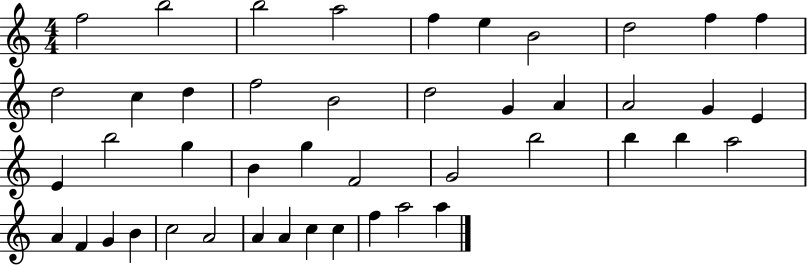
F5/h B5/h B5/h A5/h F5/q E5/q B4/h D5/h F5/q F5/q D5/h C5/q D5/q F5/h B4/h D5/h G4/q A4/q A4/h G4/q E4/q E4/q B5/h G5/q B4/q G5/q F4/h G4/h B5/h B5/q B5/q A5/h A4/q F4/q G4/q B4/q C5/h A4/h A4/q A4/q C5/q C5/q F5/q A5/h A5/q